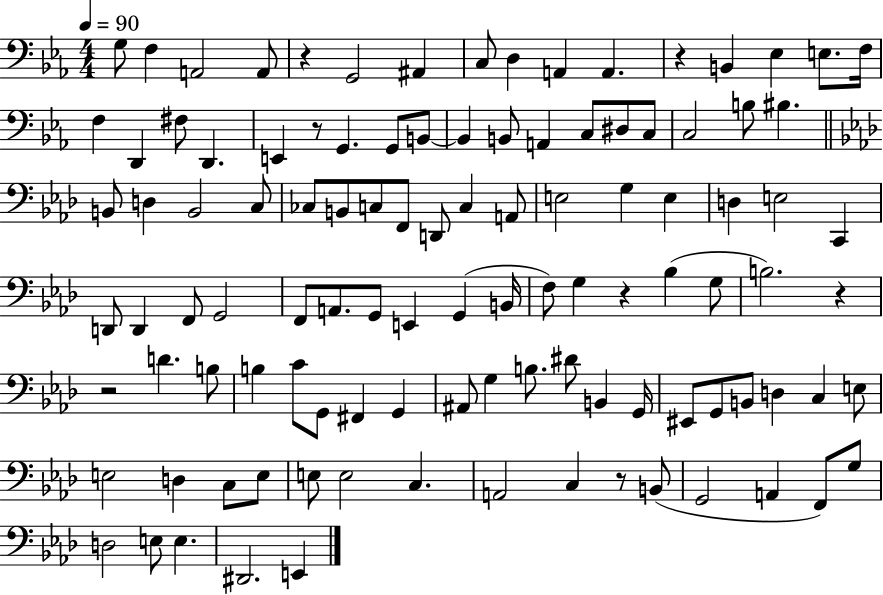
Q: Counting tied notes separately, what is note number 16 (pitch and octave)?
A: D2